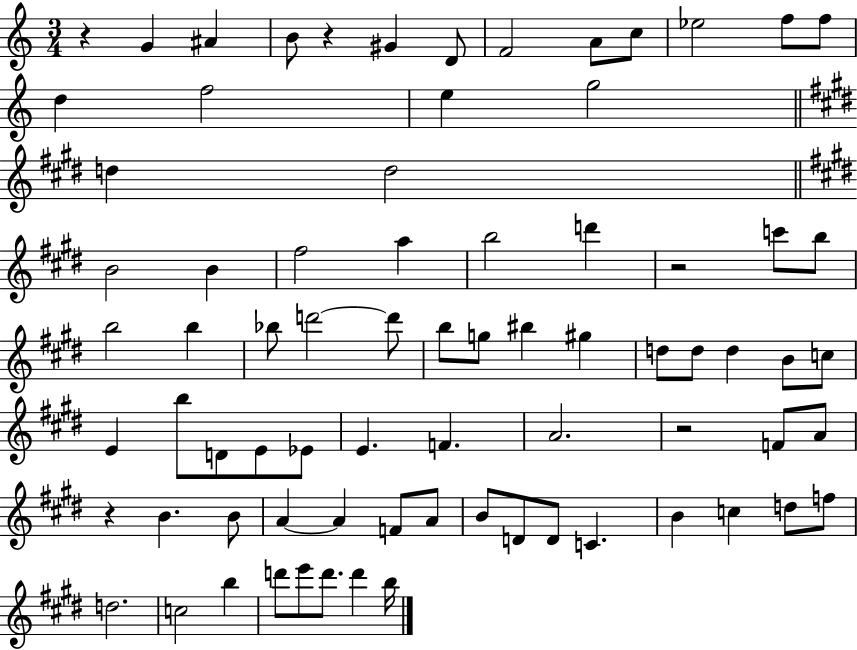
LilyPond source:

{
  \clef treble
  \numericTimeSignature
  \time 3/4
  \key c \major
  r4 g'4 ais'4 | b'8 r4 gis'4 d'8 | f'2 a'8 c''8 | ees''2 f''8 f''8 | \break d''4 f''2 | e''4 g''2 | \bar "||" \break \key e \major d''4 d''2 | \bar "||" \break \key e \major b'2 b'4 | fis''2 a''4 | b''2 d'''4 | r2 c'''8 b''8 | \break b''2 b''4 | bes''8 d'''2~ d'''8 | b''8 g''8 bis''4 gis''4 | d''8 d''8 d''4 b'8 c''8 | \break e'4 b''8 d'8 e'8 ees'8 | e'4. f'4. | a'2. | r2 f'8 a'8 | \break r4 b'4. b'8 | a'4~ a'4 f'8 a'8 | b'8 d'8 d'8 c'4. | b'4 c''4 d''8 f''8 | \break d''2. | c''2 b''4 | d'''8 e'''8 d'''8. d'''4 b''16 | \bar "|."
}